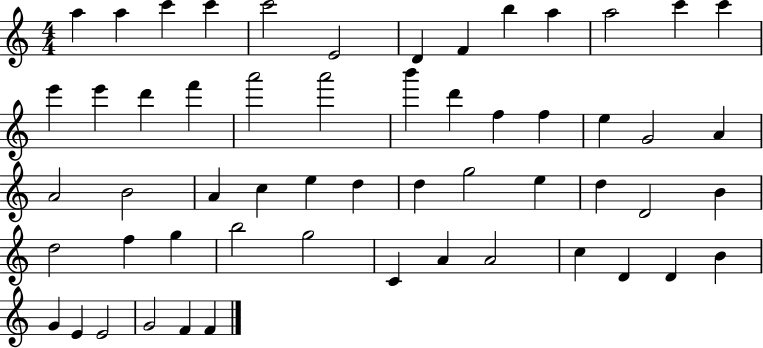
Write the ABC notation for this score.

X:1
T:
M:4/4
L:1/8
K:C
a2 a2 c'2 c'2 | c'4 E4 | D2 F2 b2 a2 | a4 c'2 c'2 |
e'2 e'2 d'2 f'2 | a'4 a'4 | b'2 d'2 f2 f2 | e2 G4 A2 |
A4 B4 | A2 c2 e2 d2 | d2 g4 e2 | d2 D4 B2 |
d4 f2 g2 | b4 g4 | C2 A2 A4 | c2 D2 D2 B2 |
G2 E2 E4 | G4 F2 F2 |]